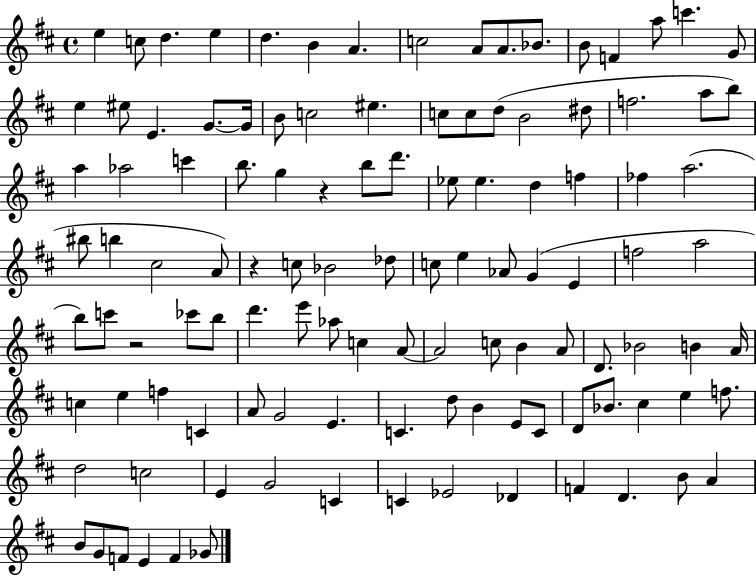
E5/q C5/e D5/q. E5/q D5/q. B4/q A4/q. C5/h A4/e A4/e. Bb4/e. B4/e F4/q A5/e C6/q. G4/e E5/q E#5/e E4/q. G4/e. G4/s B4/e C5/h E#5/q. C5/e C5/e D5/e B4/h D#5/e F5/h. A5/e B5/e A5/q Ab5/h C6/q B5/e. G5/q R/q B5/e D6/e. Eb5/e Eb5/q. D5/q F5/q Fb5/q A5/h. B#5/e B5/q C#5/h A4/e R/q C5/e Bb4/h Db5/e C5/e E5/q Ab4/e G4/q E4/q F5/h A5/h B5/e C6/e R/h Cb6/e B5/e D6/q. E6/e Ab5/e C5/q A4/e A4/h C5/e B4/q A4/e D4/e. Bb4/h B4/q A4/s C5/q E5/q F5/q C4/q A4/e G4/h E4/q. C4/q. D5/e B4/q E4/e C4/e D4/e Bb4/e. C#5/q E5/q F5/e. D5/h C5/h E4/q G4/h C4/q C4/q Eb4/h Db4/q F4/q D4/q. B4/e A4/q B4/e G4/e F4/e E4/q F4/q Gb4/e